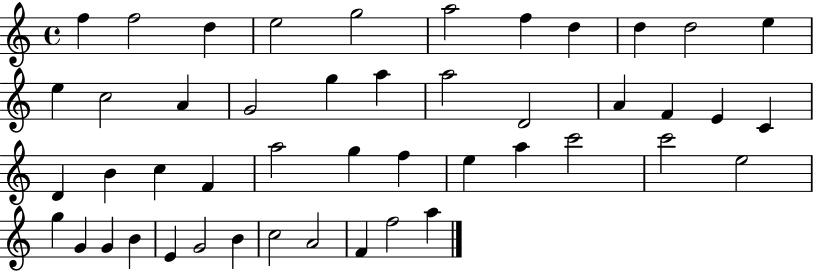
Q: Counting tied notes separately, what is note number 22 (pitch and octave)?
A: E4